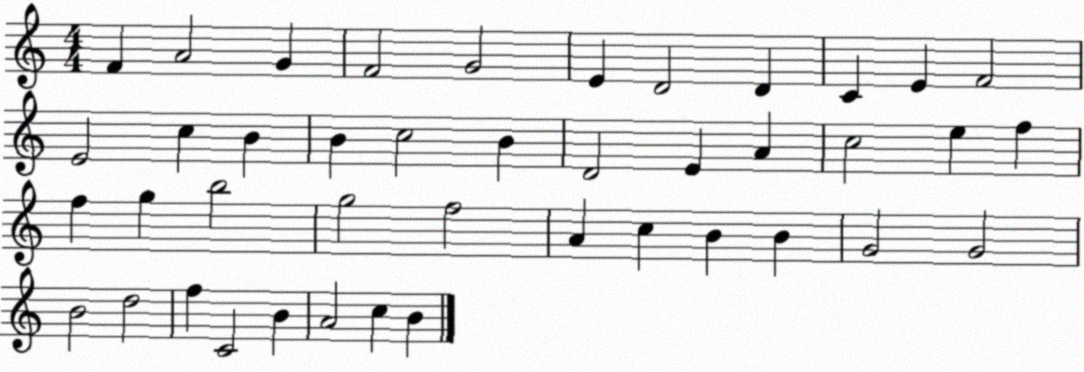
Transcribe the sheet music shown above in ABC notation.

X:1
T:
M:4/4
L:1/8
K:C
F2 A4 G2 | F4 G4 | E2 D4 D2 | C2 E2 F4 |
E4 c2 B2 | B2 c4 B2 | D4 E2 A2 | c4 e2 f2 |
f2 g2 b4 | g4 f4 | A2 c2 B2 B2 | G4 G4 |
B4 d4 | f2 C4 B2 | A4 c2 B2 |]